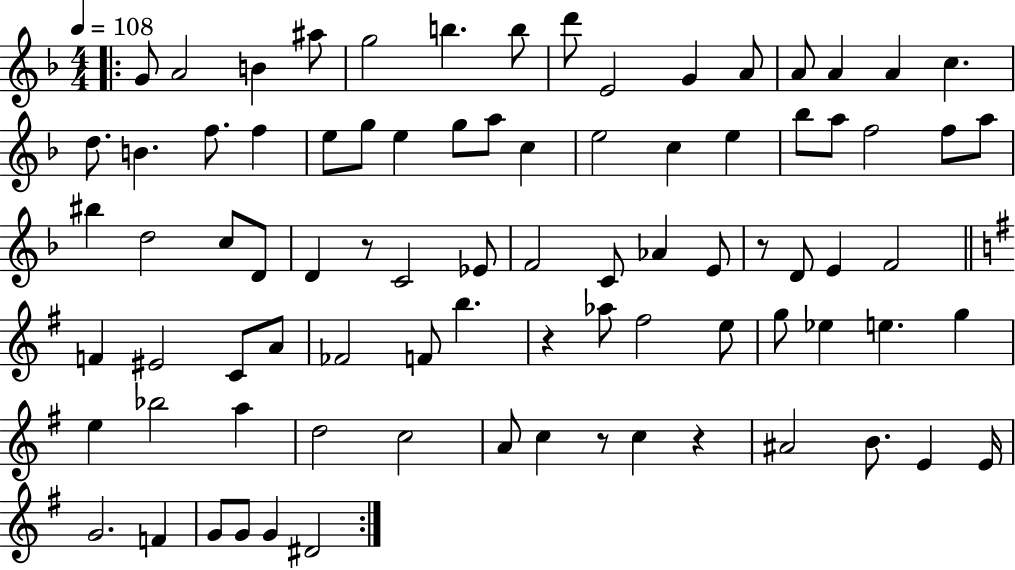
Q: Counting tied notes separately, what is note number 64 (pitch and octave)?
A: A5